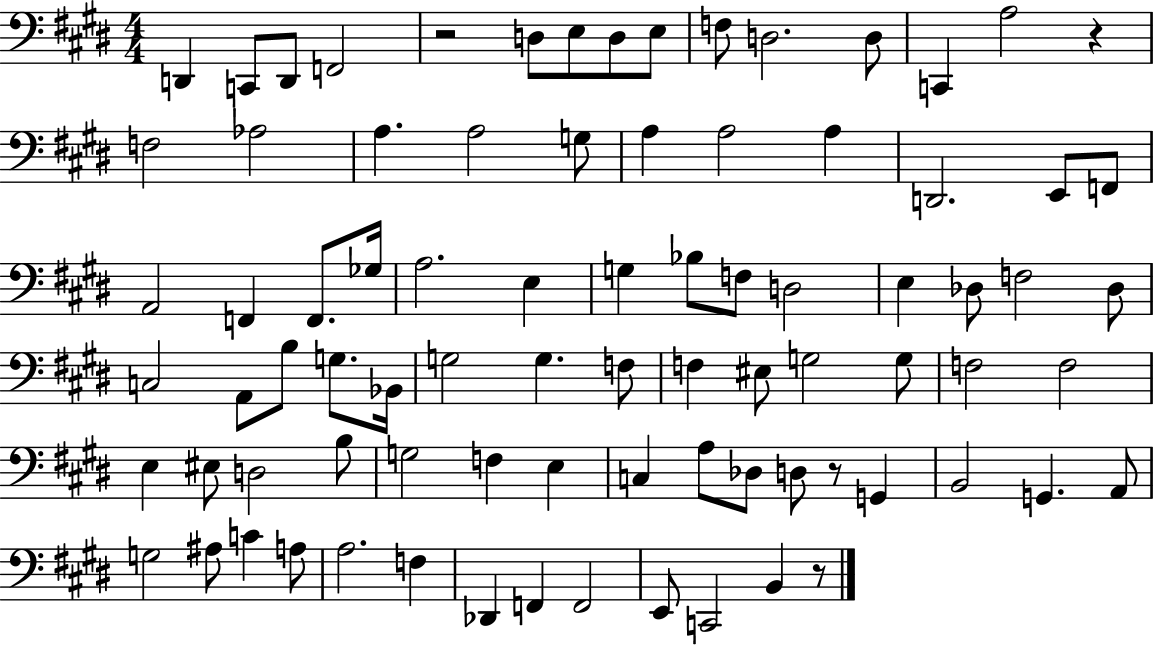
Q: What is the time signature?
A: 4/4